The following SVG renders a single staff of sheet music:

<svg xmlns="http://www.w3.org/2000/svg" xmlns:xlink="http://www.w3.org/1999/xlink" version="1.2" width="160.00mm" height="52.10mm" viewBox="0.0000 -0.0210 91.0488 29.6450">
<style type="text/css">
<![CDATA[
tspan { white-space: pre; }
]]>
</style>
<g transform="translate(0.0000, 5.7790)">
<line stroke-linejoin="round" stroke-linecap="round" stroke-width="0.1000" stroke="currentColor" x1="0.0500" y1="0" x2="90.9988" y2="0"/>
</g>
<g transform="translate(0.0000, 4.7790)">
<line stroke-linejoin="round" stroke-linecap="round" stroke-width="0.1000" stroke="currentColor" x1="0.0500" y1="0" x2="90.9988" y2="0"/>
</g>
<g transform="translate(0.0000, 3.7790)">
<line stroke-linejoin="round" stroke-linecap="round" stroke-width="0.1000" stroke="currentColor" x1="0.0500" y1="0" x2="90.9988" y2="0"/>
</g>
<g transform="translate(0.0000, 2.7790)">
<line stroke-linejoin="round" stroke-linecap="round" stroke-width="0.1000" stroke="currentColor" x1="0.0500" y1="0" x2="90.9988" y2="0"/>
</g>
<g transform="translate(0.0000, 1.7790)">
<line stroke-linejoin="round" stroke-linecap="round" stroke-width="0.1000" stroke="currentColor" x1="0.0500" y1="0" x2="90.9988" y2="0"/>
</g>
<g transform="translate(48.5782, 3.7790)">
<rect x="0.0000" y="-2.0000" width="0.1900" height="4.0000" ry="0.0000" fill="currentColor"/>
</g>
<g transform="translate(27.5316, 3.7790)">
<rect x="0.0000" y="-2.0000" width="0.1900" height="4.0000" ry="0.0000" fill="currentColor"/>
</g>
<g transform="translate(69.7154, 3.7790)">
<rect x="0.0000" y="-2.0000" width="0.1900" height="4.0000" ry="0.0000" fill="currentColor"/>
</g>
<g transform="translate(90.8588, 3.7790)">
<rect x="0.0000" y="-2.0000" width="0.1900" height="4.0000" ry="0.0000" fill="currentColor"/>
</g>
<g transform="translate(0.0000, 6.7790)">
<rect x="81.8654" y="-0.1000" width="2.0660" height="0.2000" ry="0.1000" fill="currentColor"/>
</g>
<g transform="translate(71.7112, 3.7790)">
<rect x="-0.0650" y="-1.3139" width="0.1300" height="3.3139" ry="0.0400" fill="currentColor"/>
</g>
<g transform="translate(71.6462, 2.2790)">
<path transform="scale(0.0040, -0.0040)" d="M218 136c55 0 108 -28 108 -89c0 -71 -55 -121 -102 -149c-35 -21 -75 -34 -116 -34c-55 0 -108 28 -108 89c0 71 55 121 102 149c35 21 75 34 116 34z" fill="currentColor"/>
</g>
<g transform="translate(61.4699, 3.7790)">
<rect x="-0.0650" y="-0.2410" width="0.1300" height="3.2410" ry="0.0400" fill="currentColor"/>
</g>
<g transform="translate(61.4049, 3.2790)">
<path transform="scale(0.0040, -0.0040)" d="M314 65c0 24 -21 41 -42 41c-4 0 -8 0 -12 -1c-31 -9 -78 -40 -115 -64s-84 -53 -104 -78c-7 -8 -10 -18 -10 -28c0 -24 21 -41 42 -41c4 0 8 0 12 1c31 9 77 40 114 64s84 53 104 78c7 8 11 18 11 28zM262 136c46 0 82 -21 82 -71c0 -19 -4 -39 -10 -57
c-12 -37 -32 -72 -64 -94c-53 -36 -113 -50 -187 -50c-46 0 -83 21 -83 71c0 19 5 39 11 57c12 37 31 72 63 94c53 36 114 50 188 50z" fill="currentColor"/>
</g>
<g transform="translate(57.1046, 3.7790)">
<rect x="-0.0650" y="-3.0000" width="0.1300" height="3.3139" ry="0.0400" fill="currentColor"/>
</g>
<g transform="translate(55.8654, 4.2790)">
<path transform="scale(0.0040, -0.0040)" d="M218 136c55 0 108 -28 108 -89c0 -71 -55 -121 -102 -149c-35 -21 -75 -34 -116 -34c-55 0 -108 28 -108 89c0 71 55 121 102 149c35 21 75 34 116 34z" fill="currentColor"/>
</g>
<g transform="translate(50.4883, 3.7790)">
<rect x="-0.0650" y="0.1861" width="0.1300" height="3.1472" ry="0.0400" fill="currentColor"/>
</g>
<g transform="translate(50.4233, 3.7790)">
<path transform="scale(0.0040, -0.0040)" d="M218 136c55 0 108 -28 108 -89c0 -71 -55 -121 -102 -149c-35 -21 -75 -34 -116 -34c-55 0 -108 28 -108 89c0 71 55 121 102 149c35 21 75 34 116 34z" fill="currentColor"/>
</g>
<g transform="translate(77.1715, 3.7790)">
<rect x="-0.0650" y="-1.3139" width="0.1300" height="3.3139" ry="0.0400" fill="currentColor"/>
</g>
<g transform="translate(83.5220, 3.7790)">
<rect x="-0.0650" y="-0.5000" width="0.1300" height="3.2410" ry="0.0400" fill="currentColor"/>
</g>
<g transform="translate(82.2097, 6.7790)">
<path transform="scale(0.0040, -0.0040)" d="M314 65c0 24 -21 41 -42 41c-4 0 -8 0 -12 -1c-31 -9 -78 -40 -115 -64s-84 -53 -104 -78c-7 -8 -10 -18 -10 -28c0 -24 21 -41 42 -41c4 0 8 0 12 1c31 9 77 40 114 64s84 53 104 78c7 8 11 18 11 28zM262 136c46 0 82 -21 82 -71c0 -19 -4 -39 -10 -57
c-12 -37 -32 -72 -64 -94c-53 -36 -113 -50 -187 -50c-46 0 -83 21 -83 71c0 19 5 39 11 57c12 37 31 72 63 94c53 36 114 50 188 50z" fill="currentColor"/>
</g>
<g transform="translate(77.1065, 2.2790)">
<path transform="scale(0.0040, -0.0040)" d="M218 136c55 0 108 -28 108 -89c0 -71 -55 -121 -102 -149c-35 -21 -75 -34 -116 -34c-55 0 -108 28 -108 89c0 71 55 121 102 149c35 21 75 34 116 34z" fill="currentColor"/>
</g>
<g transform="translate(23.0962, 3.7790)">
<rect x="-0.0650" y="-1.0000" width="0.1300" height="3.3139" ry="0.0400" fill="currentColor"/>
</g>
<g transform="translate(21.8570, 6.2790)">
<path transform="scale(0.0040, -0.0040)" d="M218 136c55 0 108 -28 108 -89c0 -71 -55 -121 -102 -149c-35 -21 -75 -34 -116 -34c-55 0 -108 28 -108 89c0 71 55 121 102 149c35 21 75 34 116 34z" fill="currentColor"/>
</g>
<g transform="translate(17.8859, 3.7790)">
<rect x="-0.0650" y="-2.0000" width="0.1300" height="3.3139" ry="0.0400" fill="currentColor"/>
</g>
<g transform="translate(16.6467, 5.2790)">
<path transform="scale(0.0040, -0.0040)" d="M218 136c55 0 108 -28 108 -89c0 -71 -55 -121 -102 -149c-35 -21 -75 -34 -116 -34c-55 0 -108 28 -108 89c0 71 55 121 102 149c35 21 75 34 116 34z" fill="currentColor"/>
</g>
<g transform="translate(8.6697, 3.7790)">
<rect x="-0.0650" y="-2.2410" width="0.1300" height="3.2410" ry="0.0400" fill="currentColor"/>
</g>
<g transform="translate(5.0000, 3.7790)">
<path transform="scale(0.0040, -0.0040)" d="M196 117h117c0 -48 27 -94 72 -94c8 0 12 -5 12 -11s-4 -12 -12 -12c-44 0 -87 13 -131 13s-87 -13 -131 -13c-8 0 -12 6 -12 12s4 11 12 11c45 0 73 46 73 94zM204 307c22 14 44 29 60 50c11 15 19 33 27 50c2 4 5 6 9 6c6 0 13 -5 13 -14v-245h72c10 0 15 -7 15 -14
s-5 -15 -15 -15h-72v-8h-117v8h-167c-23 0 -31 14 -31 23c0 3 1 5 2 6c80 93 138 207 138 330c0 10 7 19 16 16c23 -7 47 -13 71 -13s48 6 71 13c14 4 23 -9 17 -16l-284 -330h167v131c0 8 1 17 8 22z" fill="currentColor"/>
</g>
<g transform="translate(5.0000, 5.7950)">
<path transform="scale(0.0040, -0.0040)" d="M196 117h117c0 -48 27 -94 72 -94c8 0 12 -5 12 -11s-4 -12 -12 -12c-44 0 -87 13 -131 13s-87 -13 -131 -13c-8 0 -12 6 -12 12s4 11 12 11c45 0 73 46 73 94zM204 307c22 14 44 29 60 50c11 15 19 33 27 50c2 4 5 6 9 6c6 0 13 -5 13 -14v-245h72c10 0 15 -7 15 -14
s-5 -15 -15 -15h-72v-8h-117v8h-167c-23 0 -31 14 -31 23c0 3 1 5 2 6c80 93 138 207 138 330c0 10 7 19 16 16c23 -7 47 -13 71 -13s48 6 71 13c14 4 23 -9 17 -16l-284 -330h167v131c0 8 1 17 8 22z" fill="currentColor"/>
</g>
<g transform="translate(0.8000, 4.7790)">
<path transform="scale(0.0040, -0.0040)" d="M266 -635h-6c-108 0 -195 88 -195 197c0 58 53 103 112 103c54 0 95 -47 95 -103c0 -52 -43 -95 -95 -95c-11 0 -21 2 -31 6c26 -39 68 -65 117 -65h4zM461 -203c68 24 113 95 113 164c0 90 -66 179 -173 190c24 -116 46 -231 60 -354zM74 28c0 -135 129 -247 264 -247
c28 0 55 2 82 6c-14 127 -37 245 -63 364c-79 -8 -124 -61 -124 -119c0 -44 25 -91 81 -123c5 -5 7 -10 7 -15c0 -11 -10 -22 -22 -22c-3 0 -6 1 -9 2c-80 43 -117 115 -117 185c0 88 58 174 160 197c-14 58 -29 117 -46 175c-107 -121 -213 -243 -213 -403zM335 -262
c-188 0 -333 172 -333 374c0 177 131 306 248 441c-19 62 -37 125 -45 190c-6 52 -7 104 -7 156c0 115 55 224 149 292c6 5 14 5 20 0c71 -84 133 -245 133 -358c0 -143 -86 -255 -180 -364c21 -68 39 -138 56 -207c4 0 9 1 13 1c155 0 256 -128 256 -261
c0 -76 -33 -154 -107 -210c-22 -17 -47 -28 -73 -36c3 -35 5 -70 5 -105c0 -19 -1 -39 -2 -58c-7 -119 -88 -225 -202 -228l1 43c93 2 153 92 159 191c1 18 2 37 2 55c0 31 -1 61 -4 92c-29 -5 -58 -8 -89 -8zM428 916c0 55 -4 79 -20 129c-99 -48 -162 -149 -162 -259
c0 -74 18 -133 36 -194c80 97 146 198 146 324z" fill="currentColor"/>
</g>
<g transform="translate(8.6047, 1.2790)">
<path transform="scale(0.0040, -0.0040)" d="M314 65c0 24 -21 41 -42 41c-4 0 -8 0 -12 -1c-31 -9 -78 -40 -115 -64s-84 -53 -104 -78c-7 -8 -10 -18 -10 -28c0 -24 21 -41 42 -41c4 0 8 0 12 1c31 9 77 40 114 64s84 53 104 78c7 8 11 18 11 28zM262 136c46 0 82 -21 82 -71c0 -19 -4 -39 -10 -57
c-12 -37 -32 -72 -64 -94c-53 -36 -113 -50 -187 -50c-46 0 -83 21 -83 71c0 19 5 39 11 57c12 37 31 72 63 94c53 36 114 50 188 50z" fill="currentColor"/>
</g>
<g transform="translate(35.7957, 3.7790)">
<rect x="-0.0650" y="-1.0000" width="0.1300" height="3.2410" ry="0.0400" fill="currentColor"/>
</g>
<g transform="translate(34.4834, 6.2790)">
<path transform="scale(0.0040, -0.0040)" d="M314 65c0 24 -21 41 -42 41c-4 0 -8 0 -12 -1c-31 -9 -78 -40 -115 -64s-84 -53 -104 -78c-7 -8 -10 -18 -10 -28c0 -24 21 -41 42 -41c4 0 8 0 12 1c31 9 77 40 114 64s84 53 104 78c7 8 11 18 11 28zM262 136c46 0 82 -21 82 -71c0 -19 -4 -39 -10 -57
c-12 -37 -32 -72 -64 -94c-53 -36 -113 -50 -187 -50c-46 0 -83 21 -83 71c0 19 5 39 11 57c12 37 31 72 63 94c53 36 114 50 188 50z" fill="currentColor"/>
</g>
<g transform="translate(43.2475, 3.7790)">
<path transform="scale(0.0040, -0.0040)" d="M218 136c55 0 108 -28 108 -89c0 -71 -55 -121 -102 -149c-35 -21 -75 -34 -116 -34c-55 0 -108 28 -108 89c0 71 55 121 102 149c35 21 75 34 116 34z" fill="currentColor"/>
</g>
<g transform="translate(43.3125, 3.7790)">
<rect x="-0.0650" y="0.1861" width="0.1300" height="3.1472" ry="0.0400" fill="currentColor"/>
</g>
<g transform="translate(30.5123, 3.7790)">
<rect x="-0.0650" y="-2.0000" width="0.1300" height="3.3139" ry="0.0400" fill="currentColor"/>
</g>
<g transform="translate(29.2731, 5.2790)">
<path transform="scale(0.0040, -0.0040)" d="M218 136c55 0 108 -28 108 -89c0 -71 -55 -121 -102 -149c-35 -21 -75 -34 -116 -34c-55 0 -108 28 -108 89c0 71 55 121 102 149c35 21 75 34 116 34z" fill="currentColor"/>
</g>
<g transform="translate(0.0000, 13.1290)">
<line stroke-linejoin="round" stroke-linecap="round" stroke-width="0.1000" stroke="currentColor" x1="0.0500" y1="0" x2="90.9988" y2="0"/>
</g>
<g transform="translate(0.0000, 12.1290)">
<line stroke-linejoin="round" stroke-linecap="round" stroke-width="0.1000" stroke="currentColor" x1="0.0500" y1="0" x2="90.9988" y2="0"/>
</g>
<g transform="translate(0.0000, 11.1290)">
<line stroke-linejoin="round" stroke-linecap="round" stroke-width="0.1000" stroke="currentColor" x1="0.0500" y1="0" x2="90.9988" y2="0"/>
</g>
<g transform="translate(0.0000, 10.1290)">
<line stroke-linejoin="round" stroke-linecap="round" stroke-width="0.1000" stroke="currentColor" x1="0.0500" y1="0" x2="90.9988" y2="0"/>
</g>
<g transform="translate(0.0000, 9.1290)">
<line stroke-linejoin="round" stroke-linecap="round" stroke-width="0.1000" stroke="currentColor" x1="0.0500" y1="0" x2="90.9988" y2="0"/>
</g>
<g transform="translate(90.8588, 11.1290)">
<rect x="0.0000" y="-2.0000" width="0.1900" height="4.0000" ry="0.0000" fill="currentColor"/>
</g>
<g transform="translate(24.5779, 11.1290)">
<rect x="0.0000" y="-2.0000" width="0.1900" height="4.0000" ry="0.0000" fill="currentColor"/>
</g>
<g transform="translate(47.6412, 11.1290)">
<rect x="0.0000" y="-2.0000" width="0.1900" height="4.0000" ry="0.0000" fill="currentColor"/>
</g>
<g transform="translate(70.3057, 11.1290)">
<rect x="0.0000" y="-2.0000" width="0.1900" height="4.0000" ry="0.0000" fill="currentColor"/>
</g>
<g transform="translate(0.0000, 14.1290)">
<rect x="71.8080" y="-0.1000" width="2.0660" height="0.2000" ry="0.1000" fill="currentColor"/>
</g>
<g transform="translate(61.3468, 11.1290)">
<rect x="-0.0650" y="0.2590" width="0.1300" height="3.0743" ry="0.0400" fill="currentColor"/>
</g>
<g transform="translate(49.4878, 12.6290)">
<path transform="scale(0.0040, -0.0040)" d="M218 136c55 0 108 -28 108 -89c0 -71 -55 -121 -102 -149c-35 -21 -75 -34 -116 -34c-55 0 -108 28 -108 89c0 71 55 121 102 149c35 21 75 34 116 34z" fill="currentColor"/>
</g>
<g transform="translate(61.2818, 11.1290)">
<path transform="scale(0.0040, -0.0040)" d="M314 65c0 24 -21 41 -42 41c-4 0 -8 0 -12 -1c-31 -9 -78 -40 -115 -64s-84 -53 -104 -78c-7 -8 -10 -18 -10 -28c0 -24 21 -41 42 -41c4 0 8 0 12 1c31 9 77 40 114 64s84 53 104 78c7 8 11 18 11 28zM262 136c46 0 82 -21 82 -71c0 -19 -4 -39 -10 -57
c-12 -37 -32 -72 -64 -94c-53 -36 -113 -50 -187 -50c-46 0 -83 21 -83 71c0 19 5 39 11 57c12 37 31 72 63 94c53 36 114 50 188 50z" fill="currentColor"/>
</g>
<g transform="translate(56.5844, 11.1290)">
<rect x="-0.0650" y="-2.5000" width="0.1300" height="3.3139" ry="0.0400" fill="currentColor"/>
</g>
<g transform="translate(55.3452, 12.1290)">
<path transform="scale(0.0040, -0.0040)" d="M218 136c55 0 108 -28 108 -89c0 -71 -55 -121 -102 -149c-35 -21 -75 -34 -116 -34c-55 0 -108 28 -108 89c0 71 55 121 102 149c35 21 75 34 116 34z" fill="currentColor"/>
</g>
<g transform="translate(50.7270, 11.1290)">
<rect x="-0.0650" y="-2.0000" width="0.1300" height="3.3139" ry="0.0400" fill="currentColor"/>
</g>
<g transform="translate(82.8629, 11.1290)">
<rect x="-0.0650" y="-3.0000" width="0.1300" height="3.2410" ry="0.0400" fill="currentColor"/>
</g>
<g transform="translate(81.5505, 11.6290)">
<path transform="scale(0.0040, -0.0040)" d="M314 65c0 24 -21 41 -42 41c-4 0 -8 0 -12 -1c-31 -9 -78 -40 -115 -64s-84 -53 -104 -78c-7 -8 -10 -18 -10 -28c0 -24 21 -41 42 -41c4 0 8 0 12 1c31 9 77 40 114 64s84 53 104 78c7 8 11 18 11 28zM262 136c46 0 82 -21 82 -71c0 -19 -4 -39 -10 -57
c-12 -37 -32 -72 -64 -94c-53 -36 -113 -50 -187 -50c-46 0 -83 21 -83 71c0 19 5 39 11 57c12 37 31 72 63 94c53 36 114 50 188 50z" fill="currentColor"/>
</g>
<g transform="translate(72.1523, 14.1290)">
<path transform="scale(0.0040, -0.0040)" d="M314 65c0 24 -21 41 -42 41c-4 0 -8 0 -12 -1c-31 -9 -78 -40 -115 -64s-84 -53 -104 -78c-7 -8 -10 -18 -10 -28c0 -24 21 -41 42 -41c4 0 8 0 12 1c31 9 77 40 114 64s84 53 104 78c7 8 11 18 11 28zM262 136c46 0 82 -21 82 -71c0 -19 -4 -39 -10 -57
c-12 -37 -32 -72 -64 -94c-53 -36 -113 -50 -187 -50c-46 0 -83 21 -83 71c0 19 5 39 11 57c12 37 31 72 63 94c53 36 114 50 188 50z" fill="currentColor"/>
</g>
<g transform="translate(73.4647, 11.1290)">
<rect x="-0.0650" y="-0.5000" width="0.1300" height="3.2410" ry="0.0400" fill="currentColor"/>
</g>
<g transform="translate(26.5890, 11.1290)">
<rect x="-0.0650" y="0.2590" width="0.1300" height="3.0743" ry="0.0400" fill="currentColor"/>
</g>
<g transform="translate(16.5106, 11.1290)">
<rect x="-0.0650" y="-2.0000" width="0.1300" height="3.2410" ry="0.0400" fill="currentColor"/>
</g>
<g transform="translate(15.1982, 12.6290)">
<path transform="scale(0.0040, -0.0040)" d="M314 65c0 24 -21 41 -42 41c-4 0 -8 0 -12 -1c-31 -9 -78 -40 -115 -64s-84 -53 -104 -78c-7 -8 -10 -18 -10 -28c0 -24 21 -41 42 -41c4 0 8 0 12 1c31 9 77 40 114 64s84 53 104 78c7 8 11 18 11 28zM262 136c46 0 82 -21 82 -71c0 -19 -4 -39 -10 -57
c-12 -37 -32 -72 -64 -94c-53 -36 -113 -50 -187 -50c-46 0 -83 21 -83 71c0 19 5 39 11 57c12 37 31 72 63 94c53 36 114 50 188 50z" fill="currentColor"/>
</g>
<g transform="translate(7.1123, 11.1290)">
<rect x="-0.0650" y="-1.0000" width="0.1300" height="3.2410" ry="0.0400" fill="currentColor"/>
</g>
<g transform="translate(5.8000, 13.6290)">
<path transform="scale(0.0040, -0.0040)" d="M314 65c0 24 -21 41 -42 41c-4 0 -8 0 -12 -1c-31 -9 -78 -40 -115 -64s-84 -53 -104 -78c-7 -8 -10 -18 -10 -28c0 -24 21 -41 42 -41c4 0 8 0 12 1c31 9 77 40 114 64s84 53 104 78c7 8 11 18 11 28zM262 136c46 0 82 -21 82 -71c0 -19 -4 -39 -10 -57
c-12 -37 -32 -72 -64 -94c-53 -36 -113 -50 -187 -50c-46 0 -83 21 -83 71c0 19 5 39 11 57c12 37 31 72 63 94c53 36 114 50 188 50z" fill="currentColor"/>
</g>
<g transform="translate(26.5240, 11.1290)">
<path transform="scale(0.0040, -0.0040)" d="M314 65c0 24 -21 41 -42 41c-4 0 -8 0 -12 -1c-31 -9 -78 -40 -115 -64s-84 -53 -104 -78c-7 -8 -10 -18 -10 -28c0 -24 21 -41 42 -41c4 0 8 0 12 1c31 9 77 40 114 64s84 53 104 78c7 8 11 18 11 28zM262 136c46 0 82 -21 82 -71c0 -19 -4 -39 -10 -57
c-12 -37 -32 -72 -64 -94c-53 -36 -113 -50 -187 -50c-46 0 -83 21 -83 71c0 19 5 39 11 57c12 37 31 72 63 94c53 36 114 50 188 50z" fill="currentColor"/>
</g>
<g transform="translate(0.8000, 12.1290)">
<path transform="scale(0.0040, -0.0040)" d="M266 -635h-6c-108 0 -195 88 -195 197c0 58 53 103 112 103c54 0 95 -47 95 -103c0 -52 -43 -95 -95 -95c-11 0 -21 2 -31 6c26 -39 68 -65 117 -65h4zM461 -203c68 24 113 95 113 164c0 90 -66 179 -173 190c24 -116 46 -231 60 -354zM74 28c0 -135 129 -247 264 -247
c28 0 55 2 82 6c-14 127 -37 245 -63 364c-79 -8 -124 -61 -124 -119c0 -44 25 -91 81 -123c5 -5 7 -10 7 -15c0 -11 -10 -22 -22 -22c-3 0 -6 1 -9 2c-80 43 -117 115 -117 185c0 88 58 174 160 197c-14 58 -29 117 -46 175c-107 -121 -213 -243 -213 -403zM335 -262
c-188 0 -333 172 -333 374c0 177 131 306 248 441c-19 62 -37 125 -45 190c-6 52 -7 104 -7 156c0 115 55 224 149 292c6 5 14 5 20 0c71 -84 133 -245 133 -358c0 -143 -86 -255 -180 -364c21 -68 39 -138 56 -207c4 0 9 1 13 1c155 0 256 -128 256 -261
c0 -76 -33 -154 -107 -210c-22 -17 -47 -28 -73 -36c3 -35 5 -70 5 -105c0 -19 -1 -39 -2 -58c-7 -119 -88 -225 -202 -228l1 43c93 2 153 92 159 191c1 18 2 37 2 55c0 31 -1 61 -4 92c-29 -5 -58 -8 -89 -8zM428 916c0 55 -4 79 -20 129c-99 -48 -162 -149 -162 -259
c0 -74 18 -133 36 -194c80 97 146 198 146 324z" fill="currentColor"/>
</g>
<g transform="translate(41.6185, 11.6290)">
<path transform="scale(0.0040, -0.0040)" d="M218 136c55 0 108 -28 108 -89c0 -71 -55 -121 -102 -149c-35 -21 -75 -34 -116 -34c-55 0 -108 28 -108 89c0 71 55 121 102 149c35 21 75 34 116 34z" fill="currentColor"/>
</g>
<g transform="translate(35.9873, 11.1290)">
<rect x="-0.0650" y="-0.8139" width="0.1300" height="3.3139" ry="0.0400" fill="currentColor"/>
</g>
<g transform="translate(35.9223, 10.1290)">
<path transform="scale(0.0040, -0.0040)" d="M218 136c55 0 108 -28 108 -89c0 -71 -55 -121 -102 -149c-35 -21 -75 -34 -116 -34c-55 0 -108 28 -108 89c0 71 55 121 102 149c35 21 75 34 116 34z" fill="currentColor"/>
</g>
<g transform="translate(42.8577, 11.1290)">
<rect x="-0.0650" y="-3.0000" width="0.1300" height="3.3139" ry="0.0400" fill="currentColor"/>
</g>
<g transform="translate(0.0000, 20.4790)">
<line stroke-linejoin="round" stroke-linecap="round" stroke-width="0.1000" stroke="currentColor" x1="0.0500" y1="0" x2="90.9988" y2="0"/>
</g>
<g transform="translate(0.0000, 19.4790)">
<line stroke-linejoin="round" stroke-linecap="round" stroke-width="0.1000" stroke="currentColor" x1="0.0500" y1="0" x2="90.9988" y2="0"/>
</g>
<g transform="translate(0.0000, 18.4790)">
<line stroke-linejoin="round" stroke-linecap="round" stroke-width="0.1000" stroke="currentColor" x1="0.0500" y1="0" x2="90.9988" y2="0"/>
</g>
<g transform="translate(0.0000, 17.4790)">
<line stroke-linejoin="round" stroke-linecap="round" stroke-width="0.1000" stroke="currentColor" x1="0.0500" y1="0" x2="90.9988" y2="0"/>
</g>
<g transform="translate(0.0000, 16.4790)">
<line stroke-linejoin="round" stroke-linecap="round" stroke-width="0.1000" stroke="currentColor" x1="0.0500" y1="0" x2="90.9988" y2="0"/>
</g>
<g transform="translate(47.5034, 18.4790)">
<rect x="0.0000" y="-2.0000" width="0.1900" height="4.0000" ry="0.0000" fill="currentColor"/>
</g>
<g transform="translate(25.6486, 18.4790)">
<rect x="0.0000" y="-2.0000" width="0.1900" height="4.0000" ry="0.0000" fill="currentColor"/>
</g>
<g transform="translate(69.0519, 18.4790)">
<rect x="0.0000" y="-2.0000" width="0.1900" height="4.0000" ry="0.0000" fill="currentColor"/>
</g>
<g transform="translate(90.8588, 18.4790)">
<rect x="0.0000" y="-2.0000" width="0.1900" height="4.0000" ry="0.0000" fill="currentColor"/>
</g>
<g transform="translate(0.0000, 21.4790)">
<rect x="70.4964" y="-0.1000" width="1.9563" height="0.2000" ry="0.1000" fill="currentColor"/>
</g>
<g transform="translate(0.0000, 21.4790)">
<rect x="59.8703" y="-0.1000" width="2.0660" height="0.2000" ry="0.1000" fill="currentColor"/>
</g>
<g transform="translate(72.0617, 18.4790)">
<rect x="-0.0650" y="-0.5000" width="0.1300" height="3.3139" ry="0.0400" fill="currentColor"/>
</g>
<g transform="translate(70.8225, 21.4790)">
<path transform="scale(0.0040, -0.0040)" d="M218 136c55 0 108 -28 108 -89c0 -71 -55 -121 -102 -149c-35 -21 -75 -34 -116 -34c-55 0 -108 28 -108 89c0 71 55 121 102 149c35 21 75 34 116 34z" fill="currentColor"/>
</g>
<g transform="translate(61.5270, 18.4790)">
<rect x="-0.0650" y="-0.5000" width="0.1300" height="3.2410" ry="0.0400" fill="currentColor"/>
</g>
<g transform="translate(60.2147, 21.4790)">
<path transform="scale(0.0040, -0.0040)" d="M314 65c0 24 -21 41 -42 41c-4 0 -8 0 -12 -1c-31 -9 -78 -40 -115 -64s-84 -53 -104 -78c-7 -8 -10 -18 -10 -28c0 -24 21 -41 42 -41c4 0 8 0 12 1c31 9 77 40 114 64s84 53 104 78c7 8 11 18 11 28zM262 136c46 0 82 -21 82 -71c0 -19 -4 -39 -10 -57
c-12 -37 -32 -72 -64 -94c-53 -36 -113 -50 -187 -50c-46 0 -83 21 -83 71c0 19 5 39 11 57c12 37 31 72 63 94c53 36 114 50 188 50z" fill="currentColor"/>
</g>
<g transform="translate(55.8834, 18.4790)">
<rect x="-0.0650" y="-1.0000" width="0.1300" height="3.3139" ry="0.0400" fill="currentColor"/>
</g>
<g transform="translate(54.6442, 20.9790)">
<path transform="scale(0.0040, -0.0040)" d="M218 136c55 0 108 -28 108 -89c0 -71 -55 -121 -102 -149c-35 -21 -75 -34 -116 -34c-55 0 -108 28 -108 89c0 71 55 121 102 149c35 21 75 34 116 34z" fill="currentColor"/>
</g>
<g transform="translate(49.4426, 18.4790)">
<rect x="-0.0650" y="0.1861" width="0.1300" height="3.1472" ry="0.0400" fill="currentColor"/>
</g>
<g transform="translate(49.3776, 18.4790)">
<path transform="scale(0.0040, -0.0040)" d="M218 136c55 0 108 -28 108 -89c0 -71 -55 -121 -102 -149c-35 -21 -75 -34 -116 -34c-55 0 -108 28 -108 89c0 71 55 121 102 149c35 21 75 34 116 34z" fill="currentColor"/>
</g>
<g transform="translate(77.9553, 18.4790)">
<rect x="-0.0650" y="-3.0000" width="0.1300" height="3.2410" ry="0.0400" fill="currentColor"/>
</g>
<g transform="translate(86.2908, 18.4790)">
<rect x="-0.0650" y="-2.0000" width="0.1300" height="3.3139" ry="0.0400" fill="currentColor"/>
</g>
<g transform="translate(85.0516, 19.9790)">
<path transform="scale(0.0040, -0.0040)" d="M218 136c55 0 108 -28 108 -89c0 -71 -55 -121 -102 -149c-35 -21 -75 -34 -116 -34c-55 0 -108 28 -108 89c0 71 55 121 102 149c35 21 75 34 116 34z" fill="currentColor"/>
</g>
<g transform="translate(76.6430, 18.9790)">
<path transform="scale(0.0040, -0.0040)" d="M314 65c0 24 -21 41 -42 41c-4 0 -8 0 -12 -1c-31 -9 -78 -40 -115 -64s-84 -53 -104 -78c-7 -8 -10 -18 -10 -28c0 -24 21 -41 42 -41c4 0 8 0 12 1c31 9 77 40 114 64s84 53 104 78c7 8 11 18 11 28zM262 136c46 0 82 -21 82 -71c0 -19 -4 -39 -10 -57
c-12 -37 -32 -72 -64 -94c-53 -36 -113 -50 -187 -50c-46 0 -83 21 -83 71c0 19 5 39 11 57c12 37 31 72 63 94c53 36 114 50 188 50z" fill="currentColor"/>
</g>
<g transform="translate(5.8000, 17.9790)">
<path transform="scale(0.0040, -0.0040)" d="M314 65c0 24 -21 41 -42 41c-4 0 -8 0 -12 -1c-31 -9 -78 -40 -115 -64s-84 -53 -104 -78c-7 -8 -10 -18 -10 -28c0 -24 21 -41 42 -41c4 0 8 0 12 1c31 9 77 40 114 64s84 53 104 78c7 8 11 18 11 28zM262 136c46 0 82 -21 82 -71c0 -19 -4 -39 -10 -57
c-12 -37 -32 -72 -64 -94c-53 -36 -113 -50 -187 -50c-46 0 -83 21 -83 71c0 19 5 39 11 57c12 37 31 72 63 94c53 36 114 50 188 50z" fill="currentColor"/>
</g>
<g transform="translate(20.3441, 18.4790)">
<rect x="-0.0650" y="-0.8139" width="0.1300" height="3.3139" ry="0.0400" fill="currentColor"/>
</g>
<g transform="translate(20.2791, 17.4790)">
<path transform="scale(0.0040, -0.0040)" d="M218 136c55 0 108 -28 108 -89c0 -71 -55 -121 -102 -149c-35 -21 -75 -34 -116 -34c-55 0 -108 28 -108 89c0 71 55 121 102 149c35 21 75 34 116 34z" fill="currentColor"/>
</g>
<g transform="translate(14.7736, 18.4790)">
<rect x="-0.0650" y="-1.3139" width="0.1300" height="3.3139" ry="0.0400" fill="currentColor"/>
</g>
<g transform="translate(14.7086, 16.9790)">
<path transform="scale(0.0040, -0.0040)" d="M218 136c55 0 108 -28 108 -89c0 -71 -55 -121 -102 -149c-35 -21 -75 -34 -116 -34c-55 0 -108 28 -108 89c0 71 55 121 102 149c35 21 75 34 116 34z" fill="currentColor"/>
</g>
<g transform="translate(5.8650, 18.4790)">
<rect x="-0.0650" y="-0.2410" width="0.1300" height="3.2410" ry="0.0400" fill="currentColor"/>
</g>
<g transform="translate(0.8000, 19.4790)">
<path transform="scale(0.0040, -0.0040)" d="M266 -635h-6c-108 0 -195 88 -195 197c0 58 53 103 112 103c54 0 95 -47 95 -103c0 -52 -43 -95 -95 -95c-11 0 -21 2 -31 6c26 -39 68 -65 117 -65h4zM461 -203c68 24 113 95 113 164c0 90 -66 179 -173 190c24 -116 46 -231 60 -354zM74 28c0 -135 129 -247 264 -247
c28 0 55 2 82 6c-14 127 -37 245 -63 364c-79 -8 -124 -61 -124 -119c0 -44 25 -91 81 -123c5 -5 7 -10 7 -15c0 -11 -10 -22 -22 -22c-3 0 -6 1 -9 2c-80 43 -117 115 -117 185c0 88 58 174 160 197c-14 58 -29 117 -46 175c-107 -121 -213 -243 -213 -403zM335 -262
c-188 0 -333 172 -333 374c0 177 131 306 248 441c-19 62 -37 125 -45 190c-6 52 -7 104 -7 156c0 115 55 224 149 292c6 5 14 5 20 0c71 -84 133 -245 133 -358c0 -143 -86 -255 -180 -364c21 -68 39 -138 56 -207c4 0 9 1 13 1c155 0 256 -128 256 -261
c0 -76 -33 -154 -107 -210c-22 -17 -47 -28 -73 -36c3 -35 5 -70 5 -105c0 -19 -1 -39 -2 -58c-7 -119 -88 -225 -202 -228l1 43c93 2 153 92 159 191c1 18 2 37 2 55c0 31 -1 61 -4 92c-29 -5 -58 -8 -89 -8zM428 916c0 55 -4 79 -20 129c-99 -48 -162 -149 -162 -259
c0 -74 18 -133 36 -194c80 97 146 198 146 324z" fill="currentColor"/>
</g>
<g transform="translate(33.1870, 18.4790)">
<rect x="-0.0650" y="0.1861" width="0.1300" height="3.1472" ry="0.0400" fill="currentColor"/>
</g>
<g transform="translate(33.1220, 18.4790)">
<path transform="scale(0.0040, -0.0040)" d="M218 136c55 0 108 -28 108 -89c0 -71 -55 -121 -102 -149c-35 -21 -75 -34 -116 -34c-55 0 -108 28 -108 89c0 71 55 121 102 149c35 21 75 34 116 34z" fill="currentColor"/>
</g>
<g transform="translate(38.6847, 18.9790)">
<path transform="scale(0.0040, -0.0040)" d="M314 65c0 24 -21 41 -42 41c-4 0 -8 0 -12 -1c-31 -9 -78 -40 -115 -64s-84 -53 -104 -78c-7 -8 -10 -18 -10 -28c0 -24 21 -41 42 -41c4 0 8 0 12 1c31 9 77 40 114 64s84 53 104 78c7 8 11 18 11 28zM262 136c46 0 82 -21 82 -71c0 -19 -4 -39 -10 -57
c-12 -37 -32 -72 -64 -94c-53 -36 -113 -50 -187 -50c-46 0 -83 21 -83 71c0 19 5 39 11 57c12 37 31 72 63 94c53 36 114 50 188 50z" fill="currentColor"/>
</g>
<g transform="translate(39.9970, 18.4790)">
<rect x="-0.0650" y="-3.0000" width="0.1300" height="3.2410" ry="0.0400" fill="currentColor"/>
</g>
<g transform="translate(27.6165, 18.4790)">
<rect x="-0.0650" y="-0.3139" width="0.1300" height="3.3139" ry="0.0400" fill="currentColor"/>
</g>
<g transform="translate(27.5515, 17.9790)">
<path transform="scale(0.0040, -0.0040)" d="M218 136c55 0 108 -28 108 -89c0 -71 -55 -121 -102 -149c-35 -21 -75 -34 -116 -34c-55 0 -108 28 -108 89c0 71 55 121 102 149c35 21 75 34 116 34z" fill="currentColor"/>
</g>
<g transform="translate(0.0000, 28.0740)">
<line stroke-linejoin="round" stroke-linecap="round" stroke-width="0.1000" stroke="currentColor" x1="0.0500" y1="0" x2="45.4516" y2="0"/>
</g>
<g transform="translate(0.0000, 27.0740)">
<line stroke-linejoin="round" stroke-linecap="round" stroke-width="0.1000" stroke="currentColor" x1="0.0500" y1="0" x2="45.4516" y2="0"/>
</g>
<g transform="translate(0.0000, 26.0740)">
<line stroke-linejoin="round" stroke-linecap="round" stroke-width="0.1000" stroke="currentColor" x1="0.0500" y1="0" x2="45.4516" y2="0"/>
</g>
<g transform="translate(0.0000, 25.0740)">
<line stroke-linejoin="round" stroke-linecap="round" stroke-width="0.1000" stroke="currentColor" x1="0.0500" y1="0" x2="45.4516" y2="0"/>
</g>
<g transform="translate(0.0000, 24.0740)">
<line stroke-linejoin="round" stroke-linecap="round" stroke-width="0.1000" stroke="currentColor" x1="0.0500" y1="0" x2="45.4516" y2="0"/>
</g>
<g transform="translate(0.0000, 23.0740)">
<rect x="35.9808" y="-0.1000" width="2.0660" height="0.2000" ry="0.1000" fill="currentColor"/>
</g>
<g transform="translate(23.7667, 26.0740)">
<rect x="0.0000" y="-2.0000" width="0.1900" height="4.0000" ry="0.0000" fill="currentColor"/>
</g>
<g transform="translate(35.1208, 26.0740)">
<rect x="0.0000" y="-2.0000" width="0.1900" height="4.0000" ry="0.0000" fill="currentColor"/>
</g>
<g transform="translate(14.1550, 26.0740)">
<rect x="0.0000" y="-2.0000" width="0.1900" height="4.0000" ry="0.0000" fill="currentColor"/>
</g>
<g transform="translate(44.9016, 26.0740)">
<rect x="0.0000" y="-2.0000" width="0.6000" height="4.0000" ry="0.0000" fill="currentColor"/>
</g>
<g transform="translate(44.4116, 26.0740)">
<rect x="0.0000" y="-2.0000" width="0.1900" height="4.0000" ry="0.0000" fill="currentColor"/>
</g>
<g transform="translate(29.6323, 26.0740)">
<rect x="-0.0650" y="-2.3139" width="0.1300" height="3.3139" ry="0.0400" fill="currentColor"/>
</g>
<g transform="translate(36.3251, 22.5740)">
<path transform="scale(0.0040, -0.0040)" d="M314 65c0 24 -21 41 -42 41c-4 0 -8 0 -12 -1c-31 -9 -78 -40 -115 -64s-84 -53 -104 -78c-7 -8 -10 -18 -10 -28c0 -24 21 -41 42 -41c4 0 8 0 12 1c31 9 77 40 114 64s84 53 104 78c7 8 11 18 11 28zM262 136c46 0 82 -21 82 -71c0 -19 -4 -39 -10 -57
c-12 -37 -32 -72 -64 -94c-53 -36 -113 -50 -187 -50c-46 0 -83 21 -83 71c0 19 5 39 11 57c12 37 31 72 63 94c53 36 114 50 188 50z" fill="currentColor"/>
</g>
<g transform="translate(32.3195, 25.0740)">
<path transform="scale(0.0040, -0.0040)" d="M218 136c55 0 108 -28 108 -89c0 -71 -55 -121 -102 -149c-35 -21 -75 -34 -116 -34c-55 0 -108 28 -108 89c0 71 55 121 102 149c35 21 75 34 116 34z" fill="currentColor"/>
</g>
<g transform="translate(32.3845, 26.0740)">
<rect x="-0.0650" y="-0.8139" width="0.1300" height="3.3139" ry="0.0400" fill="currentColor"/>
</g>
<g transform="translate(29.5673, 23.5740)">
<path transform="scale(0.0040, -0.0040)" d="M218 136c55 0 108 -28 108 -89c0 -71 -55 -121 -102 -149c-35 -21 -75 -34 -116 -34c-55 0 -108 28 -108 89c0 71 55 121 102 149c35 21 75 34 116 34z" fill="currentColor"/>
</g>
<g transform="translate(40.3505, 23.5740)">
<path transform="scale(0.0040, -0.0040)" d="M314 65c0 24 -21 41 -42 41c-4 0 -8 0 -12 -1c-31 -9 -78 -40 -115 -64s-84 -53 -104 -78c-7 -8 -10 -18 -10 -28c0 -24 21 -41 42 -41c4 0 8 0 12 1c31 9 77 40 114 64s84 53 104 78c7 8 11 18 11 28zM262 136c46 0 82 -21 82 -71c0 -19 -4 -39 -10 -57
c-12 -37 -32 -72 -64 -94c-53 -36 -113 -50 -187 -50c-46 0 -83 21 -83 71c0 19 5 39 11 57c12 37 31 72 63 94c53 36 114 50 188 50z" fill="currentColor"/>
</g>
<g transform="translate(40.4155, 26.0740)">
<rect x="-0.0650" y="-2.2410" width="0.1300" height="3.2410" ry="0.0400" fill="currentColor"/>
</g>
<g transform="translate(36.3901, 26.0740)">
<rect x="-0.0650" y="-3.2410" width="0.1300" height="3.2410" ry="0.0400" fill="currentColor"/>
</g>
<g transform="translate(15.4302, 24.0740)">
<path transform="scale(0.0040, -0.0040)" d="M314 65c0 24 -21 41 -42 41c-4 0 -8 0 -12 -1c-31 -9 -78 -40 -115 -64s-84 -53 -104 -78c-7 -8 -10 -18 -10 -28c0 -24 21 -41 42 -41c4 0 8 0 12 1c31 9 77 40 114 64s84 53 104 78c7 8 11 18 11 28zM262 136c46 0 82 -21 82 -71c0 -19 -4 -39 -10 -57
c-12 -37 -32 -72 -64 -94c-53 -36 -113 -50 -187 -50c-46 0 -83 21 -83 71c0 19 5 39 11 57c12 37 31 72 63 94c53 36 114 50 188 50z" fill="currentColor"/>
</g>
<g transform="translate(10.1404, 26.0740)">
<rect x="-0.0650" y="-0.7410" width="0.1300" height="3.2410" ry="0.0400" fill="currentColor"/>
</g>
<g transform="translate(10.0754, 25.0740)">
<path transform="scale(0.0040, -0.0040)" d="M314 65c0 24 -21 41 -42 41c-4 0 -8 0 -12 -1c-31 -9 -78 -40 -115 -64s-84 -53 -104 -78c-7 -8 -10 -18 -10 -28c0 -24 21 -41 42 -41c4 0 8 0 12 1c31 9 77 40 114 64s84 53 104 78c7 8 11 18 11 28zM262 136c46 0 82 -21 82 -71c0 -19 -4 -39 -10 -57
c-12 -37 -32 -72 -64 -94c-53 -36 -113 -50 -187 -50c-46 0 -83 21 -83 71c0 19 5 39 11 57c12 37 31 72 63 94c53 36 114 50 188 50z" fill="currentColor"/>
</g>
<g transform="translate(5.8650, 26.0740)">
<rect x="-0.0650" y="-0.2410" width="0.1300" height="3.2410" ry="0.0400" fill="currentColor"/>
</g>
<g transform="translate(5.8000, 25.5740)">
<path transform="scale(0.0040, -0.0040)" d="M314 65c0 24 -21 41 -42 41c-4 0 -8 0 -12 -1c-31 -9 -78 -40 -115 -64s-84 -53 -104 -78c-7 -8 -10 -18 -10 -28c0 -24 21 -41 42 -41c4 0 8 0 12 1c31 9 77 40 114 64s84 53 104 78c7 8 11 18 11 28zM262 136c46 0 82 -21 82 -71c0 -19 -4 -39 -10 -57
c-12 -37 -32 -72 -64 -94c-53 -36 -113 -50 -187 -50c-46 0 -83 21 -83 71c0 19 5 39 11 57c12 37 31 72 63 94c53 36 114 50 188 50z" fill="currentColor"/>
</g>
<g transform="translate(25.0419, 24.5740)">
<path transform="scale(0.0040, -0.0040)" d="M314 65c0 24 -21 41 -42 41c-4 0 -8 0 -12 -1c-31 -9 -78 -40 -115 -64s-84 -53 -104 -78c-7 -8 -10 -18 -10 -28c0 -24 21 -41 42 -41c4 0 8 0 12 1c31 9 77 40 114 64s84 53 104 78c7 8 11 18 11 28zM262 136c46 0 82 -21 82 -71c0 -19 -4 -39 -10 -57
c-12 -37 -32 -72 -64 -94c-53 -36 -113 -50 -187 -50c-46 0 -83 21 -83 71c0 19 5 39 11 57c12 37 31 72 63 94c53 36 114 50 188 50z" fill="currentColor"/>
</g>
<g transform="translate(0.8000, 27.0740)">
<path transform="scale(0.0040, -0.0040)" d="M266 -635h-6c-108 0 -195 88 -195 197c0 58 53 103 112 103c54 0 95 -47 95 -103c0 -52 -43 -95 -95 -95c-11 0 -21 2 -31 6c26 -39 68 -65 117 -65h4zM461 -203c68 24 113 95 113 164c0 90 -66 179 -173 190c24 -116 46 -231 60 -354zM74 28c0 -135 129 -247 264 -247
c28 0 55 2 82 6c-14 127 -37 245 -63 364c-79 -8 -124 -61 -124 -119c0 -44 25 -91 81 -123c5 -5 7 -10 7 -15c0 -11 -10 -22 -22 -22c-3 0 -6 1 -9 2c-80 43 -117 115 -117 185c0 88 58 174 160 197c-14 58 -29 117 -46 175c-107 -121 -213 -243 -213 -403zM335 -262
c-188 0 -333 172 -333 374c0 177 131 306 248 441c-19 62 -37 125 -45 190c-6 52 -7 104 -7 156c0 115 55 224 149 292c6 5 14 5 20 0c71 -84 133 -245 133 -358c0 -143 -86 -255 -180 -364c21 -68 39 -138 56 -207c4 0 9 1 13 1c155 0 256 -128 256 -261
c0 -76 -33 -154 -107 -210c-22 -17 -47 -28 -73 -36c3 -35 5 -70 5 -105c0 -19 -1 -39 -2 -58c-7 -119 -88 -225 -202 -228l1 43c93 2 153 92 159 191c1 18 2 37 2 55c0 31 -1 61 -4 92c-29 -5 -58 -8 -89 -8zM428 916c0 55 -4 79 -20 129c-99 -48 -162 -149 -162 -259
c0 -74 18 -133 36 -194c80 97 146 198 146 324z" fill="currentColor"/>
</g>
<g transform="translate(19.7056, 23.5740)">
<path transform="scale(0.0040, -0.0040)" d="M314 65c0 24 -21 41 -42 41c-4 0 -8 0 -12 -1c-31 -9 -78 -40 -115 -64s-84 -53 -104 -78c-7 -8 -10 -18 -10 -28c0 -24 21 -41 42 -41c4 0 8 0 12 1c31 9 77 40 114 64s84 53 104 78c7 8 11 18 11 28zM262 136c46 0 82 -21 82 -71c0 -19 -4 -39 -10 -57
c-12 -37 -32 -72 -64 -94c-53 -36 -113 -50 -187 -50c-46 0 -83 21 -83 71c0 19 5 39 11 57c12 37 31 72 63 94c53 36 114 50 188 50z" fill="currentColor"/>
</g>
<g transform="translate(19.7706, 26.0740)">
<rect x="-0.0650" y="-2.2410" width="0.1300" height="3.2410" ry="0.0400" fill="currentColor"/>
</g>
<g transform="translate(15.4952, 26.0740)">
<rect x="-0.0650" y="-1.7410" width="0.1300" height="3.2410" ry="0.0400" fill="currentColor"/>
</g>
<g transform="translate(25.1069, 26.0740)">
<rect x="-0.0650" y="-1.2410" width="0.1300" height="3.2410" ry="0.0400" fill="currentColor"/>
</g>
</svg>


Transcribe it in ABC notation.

X:1
T:
M:4/4
L:1/8
K:C
g4 F2 D2 | F2 D4 B2 | B2 A2 c4 | e2 e2 C4 |
D4 F4 | B4 d2 A2 | F2 G2 B4 | C4 A4 |
c4 e2 d2 | c2 B2 A4 | B2 D2 C4 | C2 A4 F2 |
c4 d4 | f4 g4 | e4 g2 d2 | b4 g4 |]